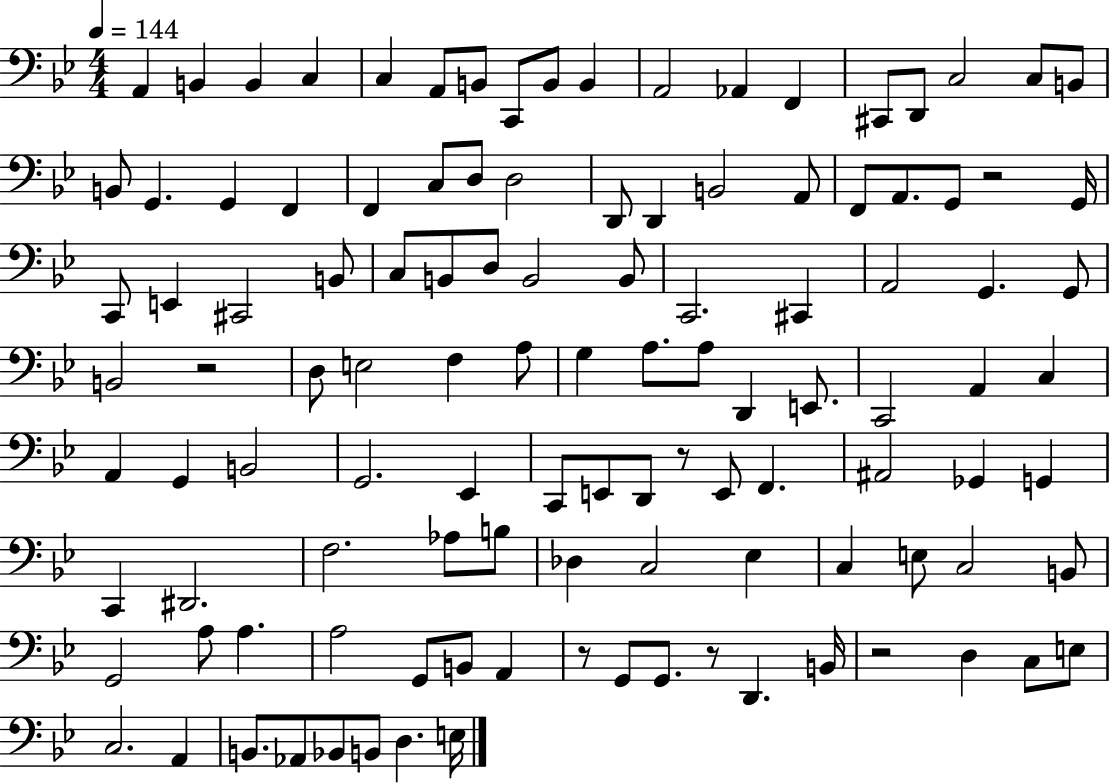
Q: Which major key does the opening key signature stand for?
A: Bb major